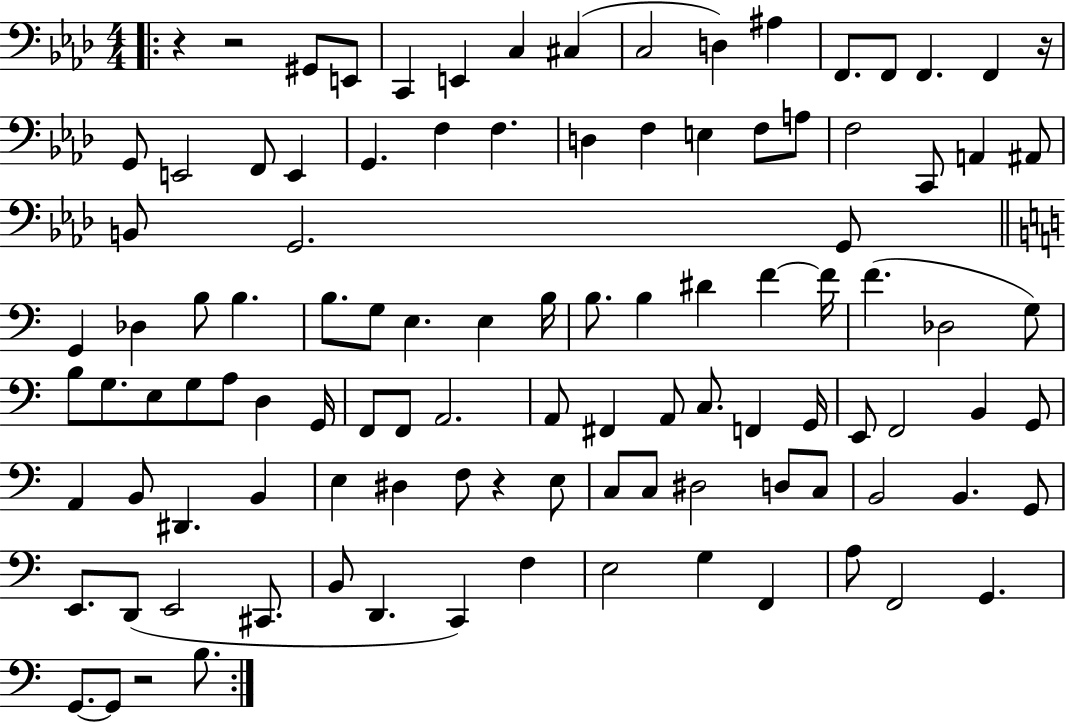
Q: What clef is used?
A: bass